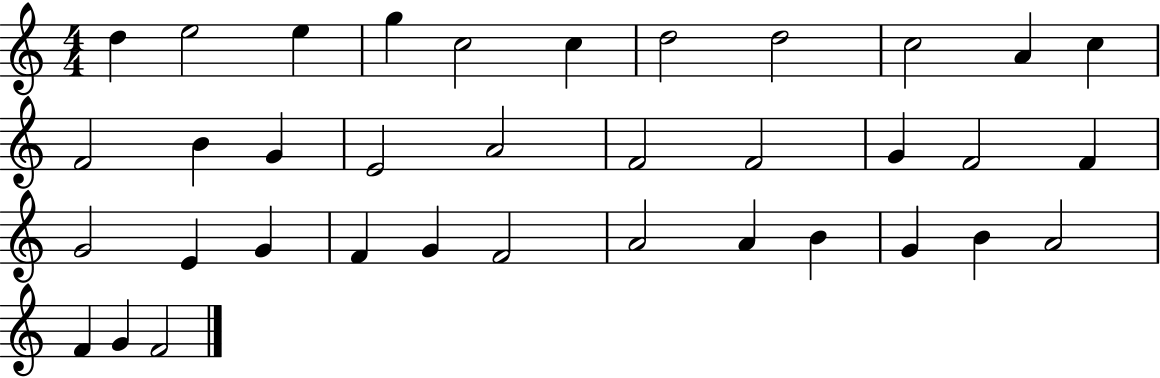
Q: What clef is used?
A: treble